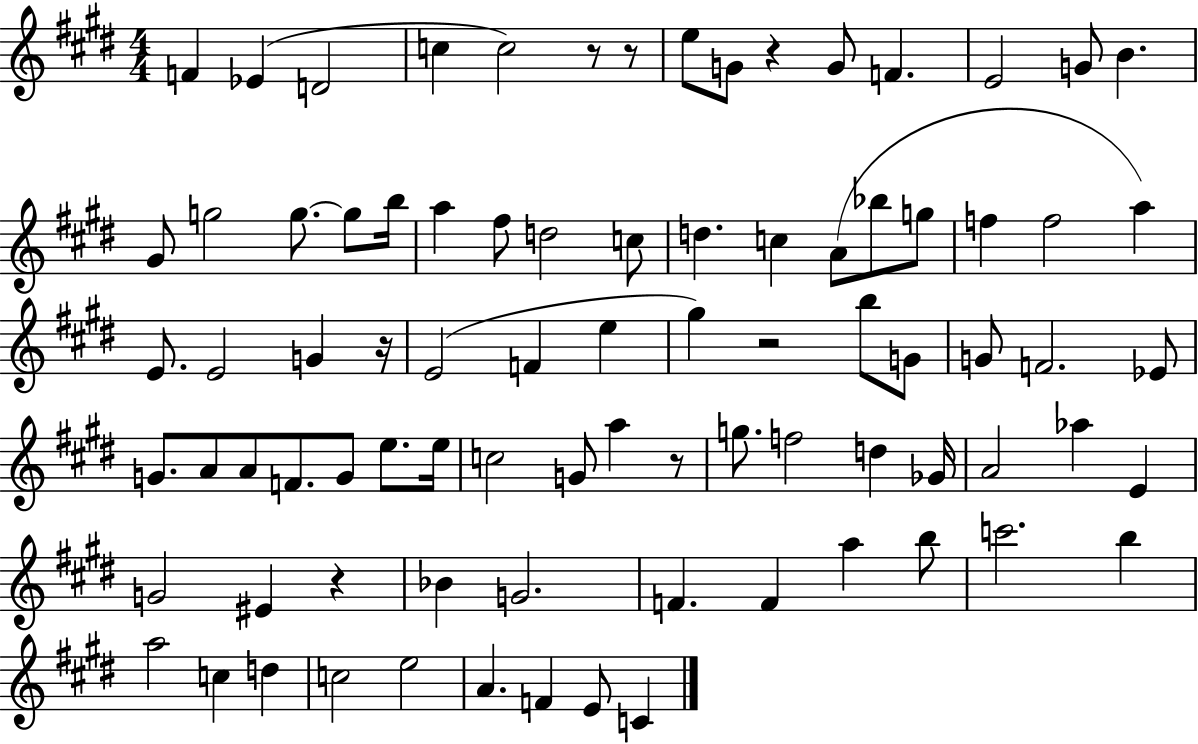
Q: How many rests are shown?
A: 7